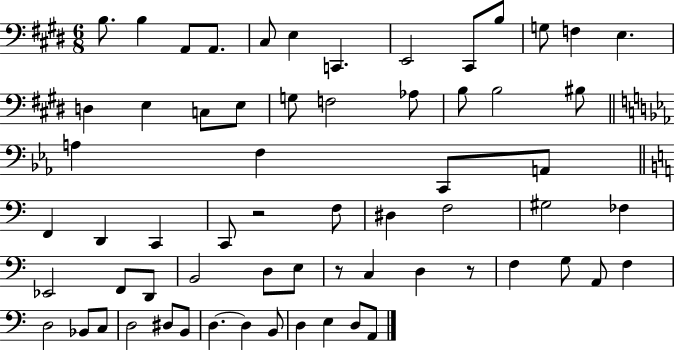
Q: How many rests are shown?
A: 3